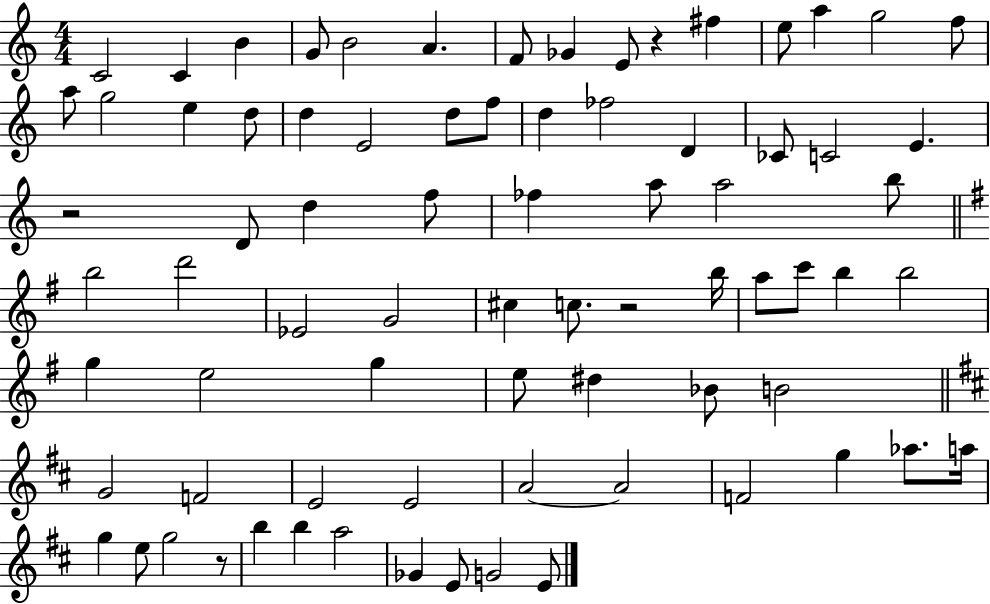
{
  \clef treble
  \numericTimeSignature
  \time 4/4
  \key c \major
  c'2 c'4 b'4 | g'8 b'2 a'4. | f'8 ges'4 e'8 r4 fis''4 | e''8 a''4 g''2 f''8 | \break a''8 g''2 e''4 d''8 | d''4 e'2 d''8 f''8 | d''4 fes''2 d'4 | ces'8 c'2 e'4. | \break r2 d'8 d''4 f''8 | fes''4 a''8 a''2 b''8 | \bar "||" \break \key g \major b''2 d'''2 | ees'2 g'2 | cis''4 c''8. r2 b''16 | a''8 c'''8 b''4 b''2 | \break g''4 e''2 g''4 | e''8 dis''4 bes'8 b'2 | \bar "||" \break \key d \major g'2 f'2 | e'2 e'2 | a'2~ a'2 | f'2 g''4 aes''8. a''16 | \break g''4 e''8 g''2 r8 | b''4 b''4 a''2 | ges'4 e'8 g'2 e'8 | \bar "|."
}